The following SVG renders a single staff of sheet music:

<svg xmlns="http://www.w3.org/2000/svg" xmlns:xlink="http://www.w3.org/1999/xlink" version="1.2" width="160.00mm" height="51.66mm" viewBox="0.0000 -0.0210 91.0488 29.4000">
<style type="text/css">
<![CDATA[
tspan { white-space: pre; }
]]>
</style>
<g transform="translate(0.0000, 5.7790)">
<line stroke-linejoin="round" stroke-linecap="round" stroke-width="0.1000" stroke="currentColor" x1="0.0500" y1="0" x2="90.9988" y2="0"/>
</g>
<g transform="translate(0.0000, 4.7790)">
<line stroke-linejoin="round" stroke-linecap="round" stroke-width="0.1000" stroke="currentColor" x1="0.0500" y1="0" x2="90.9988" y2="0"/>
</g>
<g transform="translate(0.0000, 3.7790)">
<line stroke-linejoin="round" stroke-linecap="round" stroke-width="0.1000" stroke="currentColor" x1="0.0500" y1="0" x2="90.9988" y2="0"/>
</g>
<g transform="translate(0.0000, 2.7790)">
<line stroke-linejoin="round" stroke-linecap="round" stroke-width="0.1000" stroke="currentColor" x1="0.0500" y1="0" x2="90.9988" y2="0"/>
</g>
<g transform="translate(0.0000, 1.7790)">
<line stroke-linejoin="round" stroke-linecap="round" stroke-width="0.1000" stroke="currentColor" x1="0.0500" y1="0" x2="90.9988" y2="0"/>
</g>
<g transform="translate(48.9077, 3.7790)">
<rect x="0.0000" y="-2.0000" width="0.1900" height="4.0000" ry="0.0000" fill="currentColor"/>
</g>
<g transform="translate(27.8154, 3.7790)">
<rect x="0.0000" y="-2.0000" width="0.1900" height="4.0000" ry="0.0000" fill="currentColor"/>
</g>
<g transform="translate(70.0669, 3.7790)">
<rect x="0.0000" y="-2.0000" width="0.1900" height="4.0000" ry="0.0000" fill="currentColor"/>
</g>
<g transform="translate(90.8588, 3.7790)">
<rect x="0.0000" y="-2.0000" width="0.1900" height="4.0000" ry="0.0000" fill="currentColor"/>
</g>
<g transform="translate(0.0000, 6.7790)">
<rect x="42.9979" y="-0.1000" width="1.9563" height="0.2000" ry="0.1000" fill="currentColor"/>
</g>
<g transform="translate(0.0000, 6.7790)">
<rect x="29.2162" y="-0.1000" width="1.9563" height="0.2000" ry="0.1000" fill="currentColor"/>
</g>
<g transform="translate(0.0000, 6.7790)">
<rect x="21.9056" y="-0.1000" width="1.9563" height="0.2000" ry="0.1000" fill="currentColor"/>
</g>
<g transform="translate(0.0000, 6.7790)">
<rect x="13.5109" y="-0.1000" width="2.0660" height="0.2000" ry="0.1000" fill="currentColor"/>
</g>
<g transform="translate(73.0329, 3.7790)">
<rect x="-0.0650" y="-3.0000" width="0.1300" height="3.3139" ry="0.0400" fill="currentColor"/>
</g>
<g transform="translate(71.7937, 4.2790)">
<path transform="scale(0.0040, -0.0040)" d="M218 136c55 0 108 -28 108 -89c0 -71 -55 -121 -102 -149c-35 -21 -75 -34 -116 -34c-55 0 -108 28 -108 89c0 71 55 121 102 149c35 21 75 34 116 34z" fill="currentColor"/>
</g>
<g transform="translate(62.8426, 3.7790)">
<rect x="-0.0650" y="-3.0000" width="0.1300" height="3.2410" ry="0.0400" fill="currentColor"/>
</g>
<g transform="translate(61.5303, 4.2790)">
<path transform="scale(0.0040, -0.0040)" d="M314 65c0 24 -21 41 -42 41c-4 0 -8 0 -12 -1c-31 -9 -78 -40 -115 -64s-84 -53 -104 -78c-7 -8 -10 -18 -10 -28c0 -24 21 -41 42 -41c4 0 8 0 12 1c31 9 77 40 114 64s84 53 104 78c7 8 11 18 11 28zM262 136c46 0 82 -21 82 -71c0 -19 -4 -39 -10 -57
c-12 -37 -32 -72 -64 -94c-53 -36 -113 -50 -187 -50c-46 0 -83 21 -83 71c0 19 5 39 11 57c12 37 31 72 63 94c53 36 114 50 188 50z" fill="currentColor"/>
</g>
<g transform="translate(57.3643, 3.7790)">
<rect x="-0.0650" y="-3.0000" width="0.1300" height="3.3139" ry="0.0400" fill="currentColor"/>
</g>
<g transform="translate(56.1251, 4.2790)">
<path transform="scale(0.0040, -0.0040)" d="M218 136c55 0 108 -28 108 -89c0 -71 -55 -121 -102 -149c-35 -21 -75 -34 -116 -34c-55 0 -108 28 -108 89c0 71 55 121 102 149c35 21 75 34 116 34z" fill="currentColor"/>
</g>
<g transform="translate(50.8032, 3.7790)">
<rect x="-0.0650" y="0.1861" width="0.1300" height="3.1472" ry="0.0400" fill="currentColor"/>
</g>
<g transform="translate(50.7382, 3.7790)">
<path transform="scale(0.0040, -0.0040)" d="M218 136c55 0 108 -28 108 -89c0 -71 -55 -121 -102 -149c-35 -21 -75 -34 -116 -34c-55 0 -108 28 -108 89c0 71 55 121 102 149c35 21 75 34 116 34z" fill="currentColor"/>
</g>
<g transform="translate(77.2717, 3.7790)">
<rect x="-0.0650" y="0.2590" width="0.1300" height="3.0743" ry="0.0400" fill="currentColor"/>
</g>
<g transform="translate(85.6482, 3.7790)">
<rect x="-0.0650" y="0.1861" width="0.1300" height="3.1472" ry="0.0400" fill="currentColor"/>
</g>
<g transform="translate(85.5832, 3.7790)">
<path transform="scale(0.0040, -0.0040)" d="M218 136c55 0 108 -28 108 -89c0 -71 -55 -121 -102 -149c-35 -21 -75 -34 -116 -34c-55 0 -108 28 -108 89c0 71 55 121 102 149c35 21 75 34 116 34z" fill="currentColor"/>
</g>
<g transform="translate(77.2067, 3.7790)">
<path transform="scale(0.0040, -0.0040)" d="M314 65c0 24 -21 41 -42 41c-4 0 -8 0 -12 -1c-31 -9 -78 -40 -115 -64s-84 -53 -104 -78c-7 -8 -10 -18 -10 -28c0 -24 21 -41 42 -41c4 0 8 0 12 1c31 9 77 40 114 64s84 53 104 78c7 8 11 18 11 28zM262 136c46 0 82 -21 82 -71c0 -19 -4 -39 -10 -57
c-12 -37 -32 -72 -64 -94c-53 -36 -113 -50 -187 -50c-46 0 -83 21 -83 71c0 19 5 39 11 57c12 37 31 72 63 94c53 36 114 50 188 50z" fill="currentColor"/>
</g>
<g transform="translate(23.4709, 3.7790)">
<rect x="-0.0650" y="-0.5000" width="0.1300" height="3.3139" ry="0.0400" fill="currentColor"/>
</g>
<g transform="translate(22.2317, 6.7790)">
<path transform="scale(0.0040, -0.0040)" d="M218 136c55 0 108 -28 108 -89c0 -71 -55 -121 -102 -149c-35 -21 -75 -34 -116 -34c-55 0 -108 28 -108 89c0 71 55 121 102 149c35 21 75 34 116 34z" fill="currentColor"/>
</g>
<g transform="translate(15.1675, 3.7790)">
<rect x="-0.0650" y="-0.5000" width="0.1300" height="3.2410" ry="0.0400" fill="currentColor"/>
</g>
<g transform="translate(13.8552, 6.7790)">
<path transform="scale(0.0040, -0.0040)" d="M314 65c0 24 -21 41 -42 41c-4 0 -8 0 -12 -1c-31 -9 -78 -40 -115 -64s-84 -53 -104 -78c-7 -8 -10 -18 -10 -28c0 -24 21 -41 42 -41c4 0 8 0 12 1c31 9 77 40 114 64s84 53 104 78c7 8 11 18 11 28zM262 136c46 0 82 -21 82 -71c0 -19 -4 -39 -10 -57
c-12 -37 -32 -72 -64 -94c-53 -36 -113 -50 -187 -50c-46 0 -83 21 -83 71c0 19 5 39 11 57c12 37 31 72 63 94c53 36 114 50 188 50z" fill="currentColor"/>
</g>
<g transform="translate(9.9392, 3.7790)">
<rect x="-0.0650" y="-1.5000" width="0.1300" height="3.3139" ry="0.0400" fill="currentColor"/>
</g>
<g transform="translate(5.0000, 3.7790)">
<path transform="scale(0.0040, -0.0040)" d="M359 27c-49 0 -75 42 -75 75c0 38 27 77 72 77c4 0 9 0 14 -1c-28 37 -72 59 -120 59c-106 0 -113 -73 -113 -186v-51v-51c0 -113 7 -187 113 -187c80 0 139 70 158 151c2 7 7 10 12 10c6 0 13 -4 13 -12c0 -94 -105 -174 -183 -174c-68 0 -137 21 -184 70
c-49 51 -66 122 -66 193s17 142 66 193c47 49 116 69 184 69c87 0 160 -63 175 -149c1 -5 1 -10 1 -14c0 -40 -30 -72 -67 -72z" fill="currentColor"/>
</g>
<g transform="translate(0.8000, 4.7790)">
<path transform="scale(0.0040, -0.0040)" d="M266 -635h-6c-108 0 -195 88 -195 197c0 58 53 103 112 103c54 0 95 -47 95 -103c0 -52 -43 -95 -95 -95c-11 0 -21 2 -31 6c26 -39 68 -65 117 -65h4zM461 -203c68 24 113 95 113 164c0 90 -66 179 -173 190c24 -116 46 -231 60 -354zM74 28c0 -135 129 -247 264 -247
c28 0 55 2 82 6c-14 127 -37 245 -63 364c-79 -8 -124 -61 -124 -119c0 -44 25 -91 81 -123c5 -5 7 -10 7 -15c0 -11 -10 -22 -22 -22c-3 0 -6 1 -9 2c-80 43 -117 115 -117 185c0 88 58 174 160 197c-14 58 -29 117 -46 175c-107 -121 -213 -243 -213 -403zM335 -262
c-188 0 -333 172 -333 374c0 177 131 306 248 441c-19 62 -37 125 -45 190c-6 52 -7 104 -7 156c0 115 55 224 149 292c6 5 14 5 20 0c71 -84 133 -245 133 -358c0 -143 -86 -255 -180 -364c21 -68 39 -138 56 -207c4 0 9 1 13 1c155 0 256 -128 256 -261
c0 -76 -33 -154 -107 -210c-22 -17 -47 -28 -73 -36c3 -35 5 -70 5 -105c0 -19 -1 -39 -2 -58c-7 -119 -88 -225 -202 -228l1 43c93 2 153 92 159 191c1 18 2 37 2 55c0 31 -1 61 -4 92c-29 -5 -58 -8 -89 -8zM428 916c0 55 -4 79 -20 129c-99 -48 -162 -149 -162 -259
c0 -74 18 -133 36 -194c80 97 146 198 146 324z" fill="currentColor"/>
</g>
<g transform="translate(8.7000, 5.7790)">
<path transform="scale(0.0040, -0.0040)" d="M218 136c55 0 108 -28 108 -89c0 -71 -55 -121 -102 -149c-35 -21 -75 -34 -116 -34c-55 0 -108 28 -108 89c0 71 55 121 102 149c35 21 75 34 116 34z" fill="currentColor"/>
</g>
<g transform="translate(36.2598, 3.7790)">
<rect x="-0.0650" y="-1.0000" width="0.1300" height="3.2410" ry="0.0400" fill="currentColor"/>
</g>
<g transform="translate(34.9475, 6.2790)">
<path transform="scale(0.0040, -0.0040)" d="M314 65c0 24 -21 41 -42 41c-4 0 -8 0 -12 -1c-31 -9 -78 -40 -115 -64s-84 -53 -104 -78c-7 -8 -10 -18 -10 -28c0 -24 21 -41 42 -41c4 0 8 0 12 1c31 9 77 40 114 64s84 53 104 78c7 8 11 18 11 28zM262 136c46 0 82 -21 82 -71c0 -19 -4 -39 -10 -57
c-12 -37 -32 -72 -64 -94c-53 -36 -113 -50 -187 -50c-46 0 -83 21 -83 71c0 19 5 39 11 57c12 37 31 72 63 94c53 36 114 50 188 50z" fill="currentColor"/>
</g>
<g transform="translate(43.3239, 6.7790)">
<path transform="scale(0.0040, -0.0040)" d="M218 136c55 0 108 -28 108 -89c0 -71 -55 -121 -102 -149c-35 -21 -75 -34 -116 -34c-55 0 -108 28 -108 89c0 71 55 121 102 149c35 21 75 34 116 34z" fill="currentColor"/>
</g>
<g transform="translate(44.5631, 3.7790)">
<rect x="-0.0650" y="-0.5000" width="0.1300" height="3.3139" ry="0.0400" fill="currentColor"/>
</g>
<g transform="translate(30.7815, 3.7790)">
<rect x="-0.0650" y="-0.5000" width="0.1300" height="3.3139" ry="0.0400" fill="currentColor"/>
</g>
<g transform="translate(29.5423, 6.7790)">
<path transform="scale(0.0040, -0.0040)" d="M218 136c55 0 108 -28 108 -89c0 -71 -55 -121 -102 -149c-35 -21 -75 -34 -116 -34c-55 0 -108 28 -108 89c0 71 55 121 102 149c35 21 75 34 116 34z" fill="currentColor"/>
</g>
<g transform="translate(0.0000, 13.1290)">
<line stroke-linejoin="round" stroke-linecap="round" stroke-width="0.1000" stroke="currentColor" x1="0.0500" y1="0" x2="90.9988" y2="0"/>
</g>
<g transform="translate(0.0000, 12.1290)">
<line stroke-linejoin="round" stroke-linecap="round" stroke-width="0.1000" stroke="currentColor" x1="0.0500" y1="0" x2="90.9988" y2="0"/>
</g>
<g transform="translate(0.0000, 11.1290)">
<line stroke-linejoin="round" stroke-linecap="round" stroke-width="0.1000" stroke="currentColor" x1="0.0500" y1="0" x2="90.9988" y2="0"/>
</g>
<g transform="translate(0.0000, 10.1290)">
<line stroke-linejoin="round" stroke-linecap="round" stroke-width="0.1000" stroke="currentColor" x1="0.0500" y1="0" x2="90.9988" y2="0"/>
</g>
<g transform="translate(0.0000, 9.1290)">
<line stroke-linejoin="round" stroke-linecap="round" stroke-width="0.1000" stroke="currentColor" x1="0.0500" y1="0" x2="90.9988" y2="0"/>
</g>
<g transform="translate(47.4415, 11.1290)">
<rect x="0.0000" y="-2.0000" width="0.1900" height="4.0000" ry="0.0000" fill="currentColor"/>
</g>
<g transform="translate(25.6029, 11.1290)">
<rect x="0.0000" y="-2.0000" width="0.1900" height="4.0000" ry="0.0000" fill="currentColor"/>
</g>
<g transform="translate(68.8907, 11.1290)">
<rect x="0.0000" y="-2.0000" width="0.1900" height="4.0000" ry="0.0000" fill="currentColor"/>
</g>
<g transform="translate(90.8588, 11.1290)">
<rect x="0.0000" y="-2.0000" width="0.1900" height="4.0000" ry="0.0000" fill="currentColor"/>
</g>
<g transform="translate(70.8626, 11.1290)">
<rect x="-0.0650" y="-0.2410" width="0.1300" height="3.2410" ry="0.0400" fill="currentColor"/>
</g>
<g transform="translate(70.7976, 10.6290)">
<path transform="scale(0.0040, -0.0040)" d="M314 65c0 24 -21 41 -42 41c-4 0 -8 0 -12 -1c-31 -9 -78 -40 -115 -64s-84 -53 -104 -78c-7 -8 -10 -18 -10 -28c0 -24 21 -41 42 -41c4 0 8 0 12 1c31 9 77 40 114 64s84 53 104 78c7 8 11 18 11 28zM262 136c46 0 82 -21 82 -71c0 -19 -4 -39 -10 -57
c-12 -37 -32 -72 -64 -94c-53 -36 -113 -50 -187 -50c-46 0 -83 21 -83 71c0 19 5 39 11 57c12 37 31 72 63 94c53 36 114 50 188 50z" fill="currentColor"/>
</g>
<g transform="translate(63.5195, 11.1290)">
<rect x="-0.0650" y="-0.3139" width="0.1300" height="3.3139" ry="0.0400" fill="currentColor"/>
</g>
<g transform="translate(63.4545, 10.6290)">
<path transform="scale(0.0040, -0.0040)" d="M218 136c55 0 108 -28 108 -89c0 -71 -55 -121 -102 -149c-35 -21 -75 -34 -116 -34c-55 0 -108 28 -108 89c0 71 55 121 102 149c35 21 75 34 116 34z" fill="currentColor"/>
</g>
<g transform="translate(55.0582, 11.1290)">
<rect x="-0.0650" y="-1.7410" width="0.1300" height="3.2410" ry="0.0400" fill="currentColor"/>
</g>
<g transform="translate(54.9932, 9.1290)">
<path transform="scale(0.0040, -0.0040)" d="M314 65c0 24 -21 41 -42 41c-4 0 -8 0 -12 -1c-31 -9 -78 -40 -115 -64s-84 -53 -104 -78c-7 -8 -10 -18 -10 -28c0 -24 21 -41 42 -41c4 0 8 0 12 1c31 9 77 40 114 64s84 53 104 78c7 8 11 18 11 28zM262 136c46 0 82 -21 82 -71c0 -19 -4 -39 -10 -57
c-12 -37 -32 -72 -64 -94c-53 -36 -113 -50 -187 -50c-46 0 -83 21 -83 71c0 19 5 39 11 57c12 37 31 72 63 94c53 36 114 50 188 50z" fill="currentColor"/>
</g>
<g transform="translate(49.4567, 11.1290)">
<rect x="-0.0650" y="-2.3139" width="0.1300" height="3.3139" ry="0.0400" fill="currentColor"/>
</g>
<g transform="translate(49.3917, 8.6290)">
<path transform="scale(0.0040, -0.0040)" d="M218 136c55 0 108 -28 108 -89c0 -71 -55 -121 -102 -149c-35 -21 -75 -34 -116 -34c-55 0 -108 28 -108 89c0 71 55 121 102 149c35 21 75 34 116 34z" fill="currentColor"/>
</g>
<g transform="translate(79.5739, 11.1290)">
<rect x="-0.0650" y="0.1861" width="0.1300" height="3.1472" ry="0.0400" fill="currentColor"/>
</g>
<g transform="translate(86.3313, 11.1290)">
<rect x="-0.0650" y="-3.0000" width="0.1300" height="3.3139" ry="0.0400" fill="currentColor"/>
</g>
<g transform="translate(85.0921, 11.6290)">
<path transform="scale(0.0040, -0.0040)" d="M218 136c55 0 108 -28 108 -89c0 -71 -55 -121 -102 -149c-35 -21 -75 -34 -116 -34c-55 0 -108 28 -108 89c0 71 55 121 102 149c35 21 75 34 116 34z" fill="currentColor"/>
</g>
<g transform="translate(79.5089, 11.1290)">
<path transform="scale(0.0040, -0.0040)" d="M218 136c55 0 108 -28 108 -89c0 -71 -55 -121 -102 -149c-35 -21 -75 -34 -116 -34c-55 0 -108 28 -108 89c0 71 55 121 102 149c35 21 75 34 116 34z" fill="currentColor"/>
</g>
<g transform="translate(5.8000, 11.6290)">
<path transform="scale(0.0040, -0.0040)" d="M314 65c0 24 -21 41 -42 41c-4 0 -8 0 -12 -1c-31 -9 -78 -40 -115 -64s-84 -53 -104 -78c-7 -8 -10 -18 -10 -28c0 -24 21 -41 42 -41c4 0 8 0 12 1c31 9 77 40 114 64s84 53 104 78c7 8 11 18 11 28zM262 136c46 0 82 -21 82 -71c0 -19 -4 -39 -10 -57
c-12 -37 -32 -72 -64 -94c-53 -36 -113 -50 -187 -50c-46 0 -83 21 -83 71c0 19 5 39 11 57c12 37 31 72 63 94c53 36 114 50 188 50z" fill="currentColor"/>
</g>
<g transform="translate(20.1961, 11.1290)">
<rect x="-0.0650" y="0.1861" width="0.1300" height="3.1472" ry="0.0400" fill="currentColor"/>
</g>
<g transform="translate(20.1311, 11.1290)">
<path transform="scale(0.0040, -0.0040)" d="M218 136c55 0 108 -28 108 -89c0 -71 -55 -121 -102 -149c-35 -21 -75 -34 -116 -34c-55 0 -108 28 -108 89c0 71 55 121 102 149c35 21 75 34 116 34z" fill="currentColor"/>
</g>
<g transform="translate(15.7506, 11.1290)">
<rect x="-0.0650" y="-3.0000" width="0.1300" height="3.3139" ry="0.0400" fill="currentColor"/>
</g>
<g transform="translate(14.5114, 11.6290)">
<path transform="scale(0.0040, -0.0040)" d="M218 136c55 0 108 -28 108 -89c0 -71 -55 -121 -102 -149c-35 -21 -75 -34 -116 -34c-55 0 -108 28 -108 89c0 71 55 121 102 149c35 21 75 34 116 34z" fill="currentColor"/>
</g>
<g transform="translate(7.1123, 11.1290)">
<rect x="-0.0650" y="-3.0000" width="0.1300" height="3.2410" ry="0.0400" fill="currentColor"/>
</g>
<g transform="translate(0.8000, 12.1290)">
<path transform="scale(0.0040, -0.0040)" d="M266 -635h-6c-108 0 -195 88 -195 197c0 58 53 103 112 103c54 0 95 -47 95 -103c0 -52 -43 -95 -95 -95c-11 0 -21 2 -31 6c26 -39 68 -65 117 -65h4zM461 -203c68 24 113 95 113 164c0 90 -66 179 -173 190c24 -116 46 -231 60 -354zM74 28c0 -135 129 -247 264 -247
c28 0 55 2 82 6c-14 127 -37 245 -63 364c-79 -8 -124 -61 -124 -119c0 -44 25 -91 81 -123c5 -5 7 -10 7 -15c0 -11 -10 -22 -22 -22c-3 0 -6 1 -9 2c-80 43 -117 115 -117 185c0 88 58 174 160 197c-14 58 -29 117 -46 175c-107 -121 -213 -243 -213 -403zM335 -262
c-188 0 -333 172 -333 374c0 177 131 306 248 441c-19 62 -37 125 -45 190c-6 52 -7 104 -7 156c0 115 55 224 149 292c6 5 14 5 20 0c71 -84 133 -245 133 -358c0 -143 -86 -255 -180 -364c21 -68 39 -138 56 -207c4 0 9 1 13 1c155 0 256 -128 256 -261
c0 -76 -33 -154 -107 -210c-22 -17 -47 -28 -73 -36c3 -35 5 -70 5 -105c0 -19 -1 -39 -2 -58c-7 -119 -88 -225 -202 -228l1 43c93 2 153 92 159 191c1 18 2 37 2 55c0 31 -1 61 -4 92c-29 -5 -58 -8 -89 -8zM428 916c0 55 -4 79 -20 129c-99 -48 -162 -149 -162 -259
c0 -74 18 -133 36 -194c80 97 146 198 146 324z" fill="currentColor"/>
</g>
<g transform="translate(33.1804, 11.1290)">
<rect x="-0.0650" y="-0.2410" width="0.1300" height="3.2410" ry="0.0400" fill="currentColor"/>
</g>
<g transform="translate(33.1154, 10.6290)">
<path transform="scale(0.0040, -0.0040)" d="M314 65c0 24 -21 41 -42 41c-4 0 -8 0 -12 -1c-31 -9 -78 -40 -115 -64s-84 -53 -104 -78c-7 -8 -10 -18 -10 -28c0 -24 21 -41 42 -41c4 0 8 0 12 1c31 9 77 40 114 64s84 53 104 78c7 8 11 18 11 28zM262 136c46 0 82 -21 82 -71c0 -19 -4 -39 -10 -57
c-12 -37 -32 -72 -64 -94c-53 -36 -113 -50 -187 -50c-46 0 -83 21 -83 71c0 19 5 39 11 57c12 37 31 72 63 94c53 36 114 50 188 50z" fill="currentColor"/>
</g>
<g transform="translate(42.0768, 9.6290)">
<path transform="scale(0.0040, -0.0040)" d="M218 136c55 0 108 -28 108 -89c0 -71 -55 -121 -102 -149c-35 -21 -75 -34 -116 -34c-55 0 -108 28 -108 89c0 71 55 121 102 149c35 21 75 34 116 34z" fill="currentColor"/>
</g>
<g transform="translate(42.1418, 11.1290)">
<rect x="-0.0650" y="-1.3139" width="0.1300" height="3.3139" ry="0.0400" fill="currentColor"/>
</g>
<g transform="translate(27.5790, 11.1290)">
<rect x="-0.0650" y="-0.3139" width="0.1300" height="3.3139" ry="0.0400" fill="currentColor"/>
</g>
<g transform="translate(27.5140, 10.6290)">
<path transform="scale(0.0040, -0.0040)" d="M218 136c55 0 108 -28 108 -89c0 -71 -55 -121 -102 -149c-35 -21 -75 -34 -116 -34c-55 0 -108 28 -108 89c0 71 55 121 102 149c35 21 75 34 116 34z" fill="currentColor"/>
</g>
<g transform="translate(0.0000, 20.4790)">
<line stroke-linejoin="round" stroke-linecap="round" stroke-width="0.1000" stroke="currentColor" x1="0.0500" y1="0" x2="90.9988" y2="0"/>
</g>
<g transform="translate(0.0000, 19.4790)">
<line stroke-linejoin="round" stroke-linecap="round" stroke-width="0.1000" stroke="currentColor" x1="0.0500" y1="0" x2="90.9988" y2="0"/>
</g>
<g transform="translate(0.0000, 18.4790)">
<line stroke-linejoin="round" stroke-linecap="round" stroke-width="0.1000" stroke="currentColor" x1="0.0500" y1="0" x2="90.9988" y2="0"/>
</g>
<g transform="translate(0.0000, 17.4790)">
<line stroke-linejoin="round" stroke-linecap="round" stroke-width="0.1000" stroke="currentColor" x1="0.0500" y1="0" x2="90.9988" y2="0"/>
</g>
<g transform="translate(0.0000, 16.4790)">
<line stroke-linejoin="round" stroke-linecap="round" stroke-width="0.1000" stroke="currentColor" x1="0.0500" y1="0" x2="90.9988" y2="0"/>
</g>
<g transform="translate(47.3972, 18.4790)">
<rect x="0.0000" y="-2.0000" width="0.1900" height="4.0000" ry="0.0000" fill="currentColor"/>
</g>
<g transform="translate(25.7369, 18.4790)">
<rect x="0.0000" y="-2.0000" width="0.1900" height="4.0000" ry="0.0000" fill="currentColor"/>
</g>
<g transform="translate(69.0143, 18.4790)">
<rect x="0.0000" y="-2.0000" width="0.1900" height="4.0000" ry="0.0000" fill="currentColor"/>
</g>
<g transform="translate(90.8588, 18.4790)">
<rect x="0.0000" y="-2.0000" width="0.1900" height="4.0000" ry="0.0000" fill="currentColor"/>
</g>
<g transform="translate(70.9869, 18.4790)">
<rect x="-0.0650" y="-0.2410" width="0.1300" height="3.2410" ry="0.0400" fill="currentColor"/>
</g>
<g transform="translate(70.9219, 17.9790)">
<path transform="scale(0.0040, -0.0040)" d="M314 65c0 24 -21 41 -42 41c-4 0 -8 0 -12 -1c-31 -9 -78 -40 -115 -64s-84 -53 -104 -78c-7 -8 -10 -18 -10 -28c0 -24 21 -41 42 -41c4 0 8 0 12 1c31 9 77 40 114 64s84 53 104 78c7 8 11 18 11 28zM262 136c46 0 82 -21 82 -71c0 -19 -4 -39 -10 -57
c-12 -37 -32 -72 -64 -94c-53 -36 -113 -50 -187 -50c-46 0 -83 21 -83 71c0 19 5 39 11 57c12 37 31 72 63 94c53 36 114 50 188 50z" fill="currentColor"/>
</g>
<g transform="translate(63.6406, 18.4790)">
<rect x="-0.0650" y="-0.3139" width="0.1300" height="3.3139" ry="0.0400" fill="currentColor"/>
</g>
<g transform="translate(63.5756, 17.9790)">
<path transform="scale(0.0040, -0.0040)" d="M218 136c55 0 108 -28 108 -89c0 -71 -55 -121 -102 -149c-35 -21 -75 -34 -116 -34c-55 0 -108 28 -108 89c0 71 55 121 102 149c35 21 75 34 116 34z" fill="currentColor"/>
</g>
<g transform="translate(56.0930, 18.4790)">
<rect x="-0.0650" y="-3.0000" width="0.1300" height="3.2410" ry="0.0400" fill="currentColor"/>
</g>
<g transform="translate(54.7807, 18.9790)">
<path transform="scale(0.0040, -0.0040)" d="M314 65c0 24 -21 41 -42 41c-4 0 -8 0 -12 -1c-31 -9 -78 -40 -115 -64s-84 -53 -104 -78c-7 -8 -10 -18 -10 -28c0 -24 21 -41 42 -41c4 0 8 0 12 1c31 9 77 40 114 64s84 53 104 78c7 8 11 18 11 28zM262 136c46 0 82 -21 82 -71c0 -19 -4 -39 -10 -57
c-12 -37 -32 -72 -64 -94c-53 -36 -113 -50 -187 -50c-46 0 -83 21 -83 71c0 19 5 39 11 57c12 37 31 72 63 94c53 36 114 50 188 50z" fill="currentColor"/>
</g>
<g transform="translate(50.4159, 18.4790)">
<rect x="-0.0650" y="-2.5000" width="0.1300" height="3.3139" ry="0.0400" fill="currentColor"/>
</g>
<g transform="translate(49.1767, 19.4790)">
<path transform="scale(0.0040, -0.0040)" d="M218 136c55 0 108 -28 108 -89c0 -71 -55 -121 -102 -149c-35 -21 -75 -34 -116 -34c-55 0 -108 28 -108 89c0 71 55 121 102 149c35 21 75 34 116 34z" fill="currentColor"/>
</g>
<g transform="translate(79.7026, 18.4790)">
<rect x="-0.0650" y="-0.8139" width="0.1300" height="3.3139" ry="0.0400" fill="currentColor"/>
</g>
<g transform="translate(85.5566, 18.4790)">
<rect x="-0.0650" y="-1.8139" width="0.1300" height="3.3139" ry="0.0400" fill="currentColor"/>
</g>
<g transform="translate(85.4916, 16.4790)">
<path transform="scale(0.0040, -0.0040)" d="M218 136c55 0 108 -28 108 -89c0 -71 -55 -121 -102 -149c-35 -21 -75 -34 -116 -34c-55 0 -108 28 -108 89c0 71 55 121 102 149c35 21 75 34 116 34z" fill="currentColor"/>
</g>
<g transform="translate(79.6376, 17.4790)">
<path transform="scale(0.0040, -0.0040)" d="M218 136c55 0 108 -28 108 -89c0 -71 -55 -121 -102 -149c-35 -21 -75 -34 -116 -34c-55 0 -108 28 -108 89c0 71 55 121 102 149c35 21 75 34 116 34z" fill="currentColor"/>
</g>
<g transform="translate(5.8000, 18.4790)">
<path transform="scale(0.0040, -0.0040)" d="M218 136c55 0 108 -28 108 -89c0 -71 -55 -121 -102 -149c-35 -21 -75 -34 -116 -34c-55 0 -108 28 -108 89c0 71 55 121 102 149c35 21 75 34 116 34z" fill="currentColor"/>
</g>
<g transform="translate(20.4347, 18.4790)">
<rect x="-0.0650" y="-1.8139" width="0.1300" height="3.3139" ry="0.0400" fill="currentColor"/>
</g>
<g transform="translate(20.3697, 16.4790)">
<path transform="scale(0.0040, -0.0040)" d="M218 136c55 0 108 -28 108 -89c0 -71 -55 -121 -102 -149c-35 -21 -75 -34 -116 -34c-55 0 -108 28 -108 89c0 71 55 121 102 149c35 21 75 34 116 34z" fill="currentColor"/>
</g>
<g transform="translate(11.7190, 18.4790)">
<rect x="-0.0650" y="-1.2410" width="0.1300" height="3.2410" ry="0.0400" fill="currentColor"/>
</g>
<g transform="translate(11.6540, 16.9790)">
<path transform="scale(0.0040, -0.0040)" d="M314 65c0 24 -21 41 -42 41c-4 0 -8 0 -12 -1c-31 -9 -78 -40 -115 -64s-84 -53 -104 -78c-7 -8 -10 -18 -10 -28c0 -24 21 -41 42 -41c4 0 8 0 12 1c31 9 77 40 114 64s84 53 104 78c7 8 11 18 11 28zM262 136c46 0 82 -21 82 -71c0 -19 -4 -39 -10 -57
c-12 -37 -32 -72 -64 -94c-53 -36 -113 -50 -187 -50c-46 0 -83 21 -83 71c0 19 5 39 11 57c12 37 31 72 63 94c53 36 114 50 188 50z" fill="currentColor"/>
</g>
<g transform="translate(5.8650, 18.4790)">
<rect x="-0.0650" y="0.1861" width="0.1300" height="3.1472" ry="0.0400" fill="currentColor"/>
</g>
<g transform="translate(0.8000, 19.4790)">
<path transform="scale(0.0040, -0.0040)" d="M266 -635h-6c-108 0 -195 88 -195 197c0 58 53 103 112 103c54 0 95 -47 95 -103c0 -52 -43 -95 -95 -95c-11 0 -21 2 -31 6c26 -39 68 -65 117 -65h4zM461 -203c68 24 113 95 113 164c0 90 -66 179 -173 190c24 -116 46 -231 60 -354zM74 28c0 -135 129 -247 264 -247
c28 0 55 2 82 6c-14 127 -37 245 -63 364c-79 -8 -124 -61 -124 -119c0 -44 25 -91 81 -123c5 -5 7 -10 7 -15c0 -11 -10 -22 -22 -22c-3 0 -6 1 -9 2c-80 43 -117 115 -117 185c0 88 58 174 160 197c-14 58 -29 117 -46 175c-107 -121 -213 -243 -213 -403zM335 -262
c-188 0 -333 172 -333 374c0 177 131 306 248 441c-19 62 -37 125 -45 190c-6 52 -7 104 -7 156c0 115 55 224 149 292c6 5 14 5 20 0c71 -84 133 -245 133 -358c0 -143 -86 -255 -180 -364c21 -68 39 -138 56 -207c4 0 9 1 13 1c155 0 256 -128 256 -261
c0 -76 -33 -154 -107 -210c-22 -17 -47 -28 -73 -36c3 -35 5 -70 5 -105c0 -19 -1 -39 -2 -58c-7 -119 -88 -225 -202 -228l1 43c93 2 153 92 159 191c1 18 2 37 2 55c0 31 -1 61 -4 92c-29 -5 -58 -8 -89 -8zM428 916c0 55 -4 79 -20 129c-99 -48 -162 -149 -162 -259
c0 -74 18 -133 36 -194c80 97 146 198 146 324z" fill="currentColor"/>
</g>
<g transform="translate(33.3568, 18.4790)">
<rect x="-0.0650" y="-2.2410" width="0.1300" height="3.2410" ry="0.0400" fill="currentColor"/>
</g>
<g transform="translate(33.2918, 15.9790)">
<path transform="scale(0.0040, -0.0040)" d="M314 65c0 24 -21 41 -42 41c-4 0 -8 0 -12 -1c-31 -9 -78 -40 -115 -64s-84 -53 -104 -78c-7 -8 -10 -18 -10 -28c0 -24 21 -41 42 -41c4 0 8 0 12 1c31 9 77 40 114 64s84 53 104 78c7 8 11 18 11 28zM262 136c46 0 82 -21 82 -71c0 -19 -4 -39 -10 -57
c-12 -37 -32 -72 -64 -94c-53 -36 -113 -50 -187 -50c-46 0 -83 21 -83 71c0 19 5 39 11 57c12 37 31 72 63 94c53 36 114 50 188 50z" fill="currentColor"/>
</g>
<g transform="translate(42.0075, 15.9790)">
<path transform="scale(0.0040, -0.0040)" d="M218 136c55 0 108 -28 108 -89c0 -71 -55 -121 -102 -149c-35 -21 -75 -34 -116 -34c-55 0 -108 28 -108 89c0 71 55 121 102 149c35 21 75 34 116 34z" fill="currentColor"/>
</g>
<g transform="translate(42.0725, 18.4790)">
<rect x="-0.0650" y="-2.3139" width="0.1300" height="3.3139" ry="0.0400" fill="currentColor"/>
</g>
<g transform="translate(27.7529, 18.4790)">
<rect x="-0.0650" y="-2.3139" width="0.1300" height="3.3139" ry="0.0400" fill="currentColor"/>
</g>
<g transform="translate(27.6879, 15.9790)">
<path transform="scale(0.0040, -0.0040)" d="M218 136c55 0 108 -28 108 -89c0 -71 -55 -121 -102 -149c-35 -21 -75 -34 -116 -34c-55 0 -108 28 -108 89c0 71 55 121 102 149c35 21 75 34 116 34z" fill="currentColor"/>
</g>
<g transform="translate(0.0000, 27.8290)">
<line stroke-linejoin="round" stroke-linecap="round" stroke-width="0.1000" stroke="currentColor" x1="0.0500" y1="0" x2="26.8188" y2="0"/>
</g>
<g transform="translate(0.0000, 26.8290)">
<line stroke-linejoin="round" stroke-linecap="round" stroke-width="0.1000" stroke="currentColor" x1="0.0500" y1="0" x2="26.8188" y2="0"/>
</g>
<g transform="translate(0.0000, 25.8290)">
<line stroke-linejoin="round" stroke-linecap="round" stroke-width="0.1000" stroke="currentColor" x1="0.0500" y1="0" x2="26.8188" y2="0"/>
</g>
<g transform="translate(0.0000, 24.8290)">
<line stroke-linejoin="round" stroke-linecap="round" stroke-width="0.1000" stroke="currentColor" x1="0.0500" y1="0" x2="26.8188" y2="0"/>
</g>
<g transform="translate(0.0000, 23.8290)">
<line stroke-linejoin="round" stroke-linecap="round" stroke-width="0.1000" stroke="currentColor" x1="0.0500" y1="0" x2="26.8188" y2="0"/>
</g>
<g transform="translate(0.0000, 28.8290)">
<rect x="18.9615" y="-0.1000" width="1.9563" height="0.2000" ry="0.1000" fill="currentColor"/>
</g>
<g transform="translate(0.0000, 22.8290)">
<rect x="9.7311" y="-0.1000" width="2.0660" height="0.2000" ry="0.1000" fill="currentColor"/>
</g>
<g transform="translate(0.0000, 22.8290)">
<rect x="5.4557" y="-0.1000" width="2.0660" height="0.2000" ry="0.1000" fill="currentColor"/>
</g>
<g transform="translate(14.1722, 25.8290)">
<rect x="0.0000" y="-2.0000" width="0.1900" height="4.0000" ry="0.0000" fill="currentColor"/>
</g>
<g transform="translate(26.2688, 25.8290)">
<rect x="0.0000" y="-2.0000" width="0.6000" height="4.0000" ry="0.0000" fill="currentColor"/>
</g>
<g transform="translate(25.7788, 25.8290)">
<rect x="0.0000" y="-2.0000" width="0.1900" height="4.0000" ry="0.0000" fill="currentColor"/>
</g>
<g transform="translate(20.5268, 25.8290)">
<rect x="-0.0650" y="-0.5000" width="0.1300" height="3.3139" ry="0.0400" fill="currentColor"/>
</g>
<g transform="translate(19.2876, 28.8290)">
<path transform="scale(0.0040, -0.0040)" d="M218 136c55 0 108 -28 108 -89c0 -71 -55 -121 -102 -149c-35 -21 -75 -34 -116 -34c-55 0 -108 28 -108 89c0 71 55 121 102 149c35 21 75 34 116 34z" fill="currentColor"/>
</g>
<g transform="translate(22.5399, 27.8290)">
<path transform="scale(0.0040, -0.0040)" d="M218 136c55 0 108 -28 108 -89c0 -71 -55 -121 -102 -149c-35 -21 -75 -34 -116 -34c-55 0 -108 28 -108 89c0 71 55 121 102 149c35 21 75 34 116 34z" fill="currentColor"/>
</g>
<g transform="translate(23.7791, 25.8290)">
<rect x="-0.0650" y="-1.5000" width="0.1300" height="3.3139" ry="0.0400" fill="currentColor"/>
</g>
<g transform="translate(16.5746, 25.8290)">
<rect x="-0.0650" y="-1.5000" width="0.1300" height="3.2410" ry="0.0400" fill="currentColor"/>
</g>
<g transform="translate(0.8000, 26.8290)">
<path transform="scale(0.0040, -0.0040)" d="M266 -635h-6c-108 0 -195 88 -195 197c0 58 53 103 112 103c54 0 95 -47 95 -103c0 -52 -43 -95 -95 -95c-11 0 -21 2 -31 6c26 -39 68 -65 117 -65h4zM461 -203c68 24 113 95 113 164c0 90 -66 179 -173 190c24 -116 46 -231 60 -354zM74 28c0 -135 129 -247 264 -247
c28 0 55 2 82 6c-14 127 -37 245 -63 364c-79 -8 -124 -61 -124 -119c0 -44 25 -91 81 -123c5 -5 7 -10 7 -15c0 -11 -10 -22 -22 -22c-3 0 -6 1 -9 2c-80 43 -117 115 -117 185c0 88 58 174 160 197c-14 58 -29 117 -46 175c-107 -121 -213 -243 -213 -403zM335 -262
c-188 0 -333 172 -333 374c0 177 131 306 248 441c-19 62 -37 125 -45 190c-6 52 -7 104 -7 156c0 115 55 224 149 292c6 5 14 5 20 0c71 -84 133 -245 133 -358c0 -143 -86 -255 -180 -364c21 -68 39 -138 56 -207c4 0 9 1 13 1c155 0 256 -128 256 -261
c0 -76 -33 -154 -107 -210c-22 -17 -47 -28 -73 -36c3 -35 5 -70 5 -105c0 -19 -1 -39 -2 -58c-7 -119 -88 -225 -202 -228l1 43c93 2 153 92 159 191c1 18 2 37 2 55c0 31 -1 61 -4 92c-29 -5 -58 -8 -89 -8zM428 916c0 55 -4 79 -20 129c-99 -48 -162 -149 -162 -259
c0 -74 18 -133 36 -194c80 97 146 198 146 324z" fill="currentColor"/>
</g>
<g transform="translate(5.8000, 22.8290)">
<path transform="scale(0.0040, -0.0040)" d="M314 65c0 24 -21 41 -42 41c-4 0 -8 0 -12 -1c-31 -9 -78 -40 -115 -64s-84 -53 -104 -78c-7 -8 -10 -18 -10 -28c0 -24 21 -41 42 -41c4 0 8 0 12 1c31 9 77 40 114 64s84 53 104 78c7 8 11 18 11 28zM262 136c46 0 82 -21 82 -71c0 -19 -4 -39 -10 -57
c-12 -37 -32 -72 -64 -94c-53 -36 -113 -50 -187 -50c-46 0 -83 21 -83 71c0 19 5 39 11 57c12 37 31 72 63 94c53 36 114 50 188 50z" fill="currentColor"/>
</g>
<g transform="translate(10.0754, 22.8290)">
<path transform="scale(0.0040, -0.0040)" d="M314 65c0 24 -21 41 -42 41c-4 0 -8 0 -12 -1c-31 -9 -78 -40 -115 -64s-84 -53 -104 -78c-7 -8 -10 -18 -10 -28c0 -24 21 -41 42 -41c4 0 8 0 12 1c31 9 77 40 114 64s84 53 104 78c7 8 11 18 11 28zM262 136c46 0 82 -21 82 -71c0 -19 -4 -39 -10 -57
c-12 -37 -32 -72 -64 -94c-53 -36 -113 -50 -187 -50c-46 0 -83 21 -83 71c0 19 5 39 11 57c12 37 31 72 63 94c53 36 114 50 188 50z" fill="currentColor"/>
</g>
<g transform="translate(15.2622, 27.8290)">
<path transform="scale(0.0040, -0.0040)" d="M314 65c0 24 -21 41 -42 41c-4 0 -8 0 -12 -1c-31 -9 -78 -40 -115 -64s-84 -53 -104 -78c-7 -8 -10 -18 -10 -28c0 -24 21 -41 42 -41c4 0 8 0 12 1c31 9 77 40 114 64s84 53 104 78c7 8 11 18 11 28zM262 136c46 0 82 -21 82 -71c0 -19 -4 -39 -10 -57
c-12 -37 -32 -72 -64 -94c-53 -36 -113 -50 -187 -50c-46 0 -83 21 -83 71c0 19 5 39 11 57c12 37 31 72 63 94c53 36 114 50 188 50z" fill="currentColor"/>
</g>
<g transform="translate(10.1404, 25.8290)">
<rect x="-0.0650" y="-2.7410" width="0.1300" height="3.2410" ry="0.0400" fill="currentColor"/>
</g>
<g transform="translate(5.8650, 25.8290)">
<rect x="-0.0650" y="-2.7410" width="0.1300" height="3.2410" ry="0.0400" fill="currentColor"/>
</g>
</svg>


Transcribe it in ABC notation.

X:1
T:
M:C
L:1/8
K:C
E2 C4 C2 | C2 D4 C2 | B2 A2 A4 | A2 B4 B2 |
A4 A2 B2 | c2 c4 e2 | g2 f4 c2 | c4 B2 A2 |
B2 e4 f2 | g2 g4 g2 | G2 A4 c2 | c4 d2 f2 |
a4 a4 | E4 C2 E2 |]